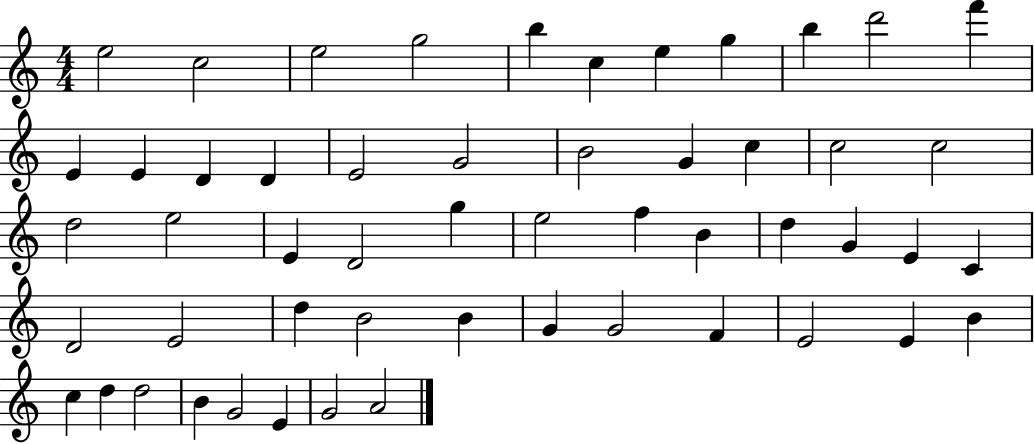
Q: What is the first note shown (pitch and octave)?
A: E5